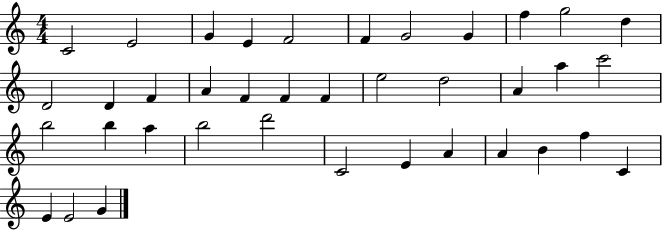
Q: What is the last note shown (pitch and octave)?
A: G4